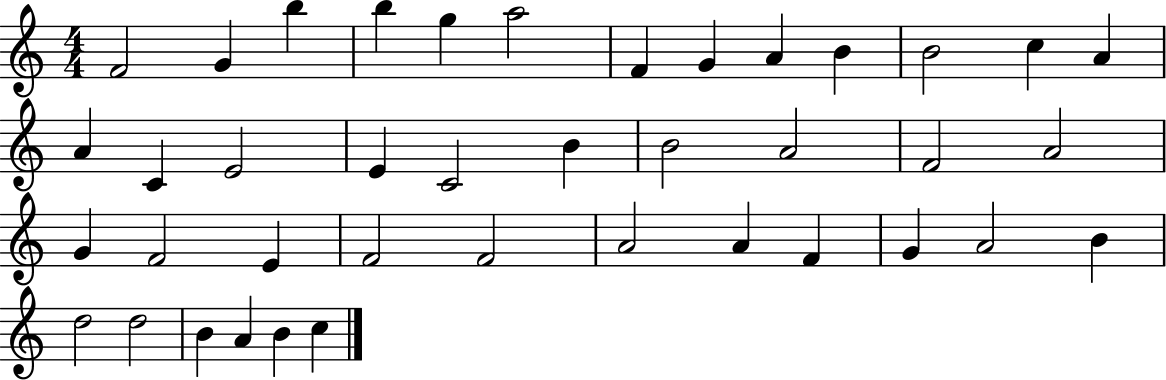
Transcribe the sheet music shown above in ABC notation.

X:1
T:
M:4/4
L:1/8
K:C
F4 G2 b2 | b2 g2 a4 | F2 G2 A2 B2 | B4 c2 A2 |
A2 C2 E4 | E2 C4 B2 | B4 A4 | F4 A4 |
G2 F4 E2 | F4 F4 | A4 A2 F2 | G2 A4 B2 |
d4 d4 | B2 A2 B2 c2 |]